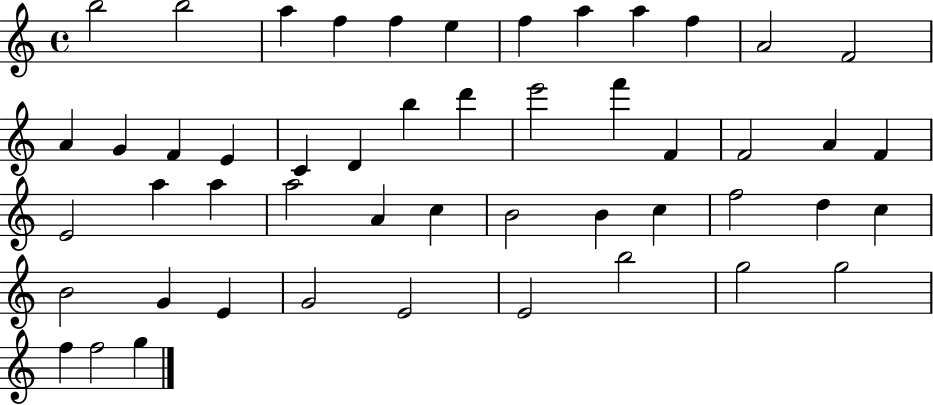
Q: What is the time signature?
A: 4/4